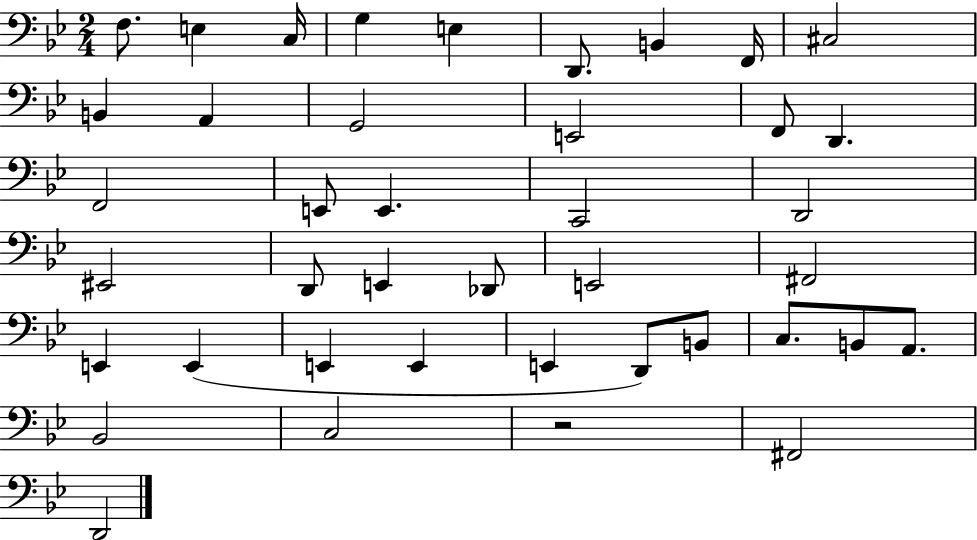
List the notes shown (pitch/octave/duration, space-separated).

F3/e. E3/q C3/s G3/q E3/q D2/e. B2/q F2/s C#3/h B2/q A2/q G2/h E2/h F2/e D2/q. F2/h E2/e E2/q. C2/h D2/h E#2/h D2/e E2/q Db2/e E2/h F#2/h E2/q E2/q E2/q E2/q E2/q D2/e B2/e C3/e. B2/e A2/e. Bb2/h C3/h R/h F#2/h D2/h